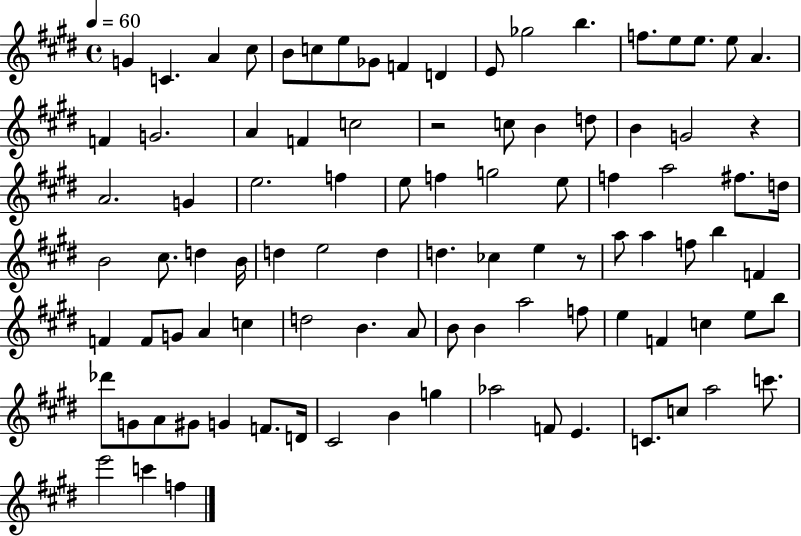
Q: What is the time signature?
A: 4/4